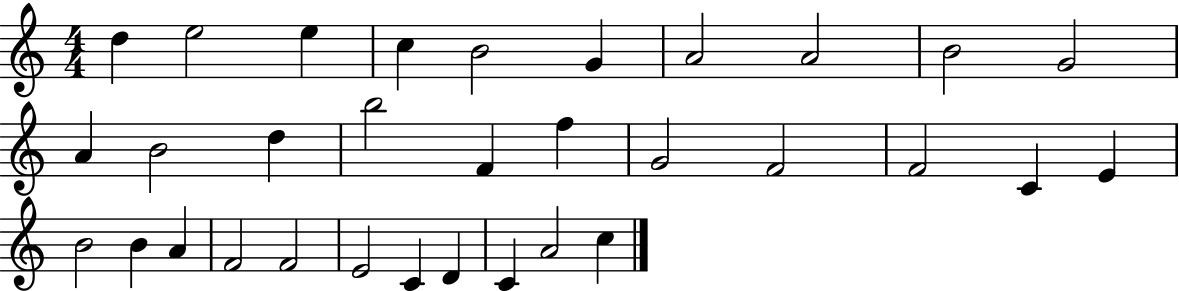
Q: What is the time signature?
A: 4/4